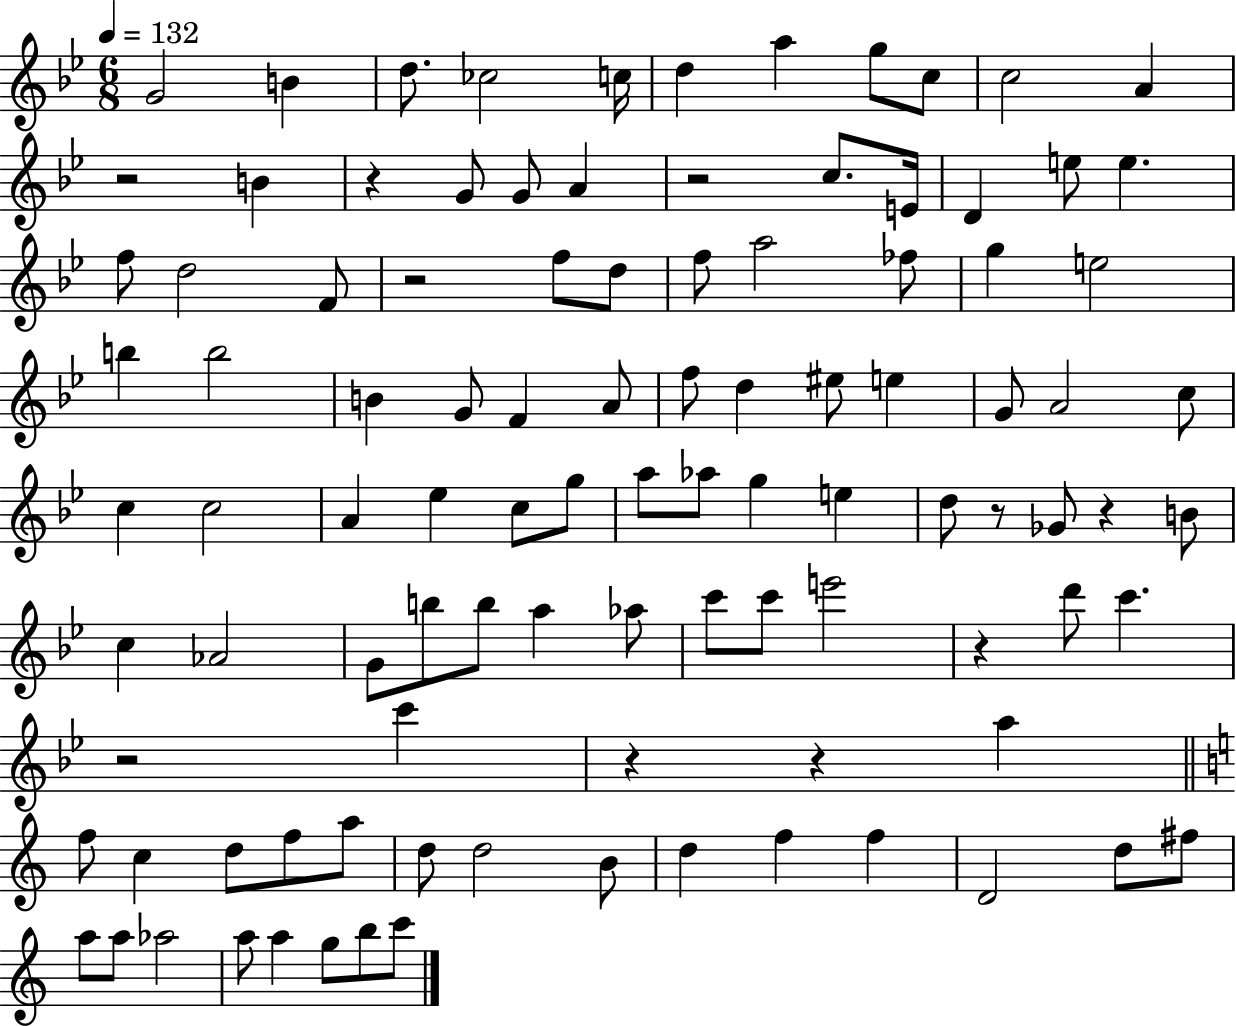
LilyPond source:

{
  \clef treble
  \numericTimeSignature
  \time 6/8
  \key bes \major
  \tempo 4 = 132
  g'2 b'4 | d''8. ces''2 c''16 | d''4 a''4 g''8 c''8 | c''2 a'4 | \break r2 b'4 | r4 g'8 g'8 a'4 | r2 c''8. e'16 | d'4 e''8 e''4. | \break f''8 d''2 f'8 | r2 f''8 d''8 | f''8 a''2 fes''8 | g''4 e''2 | \break b''4 b''2 | b'4 g'8 f'4 a'8 | f''8 d''4 eis''8 e''4 | g'8 a'2 c''8 | \break c''4 c''2 | a'4 ees''4 c''8 g''8 | a''8 aes''8 g''4 e''4 | d''8 r8 ges'8 r4 b'8 | \break c''4 aes'2 | g'8 b''8 b''8 a''4 aes''8 | c'''8 c'''8 e'''2 | r4 d'''8 c'''4. | \break r2 c'''4 | r4 r4 a''4 | \bar "||" \break \key c \major f''8 c''4 d''8 f''8 a''8 | d''8 d''2 b'8 | d''4 f''4 f''4 | d'2 d''8 fis''8 | \break a''8 a''8 aes''2 | a''8 a''4 g''8 b''8 c'''8 | \bar "|."
}